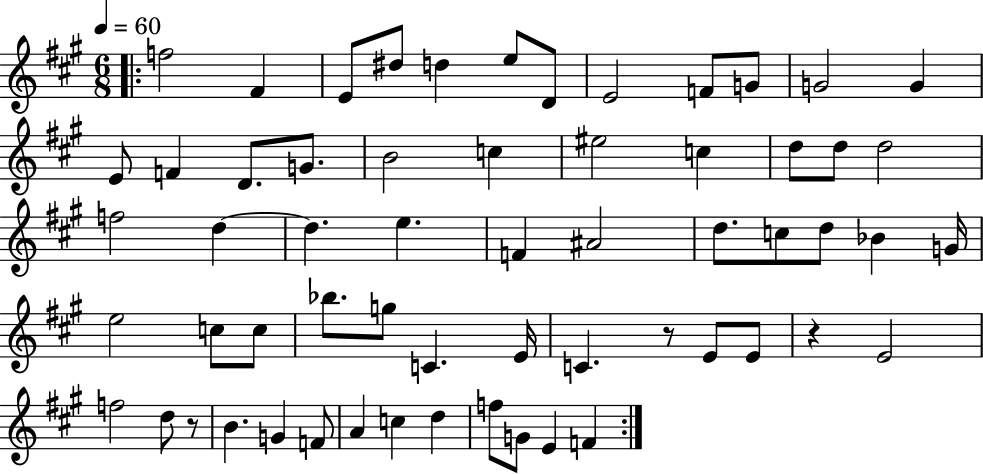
F5/h F#4/q E4/e D#5/e D5/q E5/e D4/e E4/h F4/e G4/e G4/h G4/q E4/e F4/q D4/e. G4/e. B4/h C5/q E#5/h C5/q D5/e D5/e D5/h F5/h D5/q D5/q. E5/q. F4/q A#4/h D5/e. C5/e D5/e Bb4/q G4/s E5/h C5/e C5/e Bb5/e. G5/e C4/q. E4/s C4/q. R/e E4/e E4/e R/q E4/h F5/h D5/e R/e B4/q. G4/q F4/e A4/q C5/q D5/q F5/e G4/e E4/q F4/q